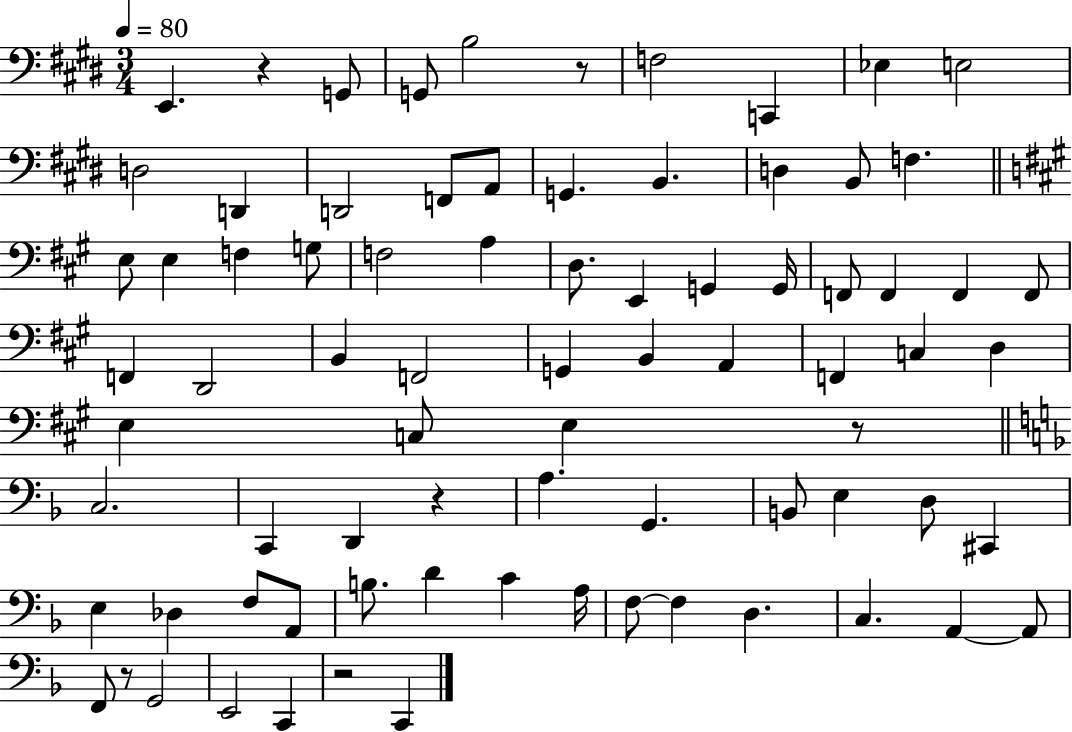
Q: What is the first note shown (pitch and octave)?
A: E2